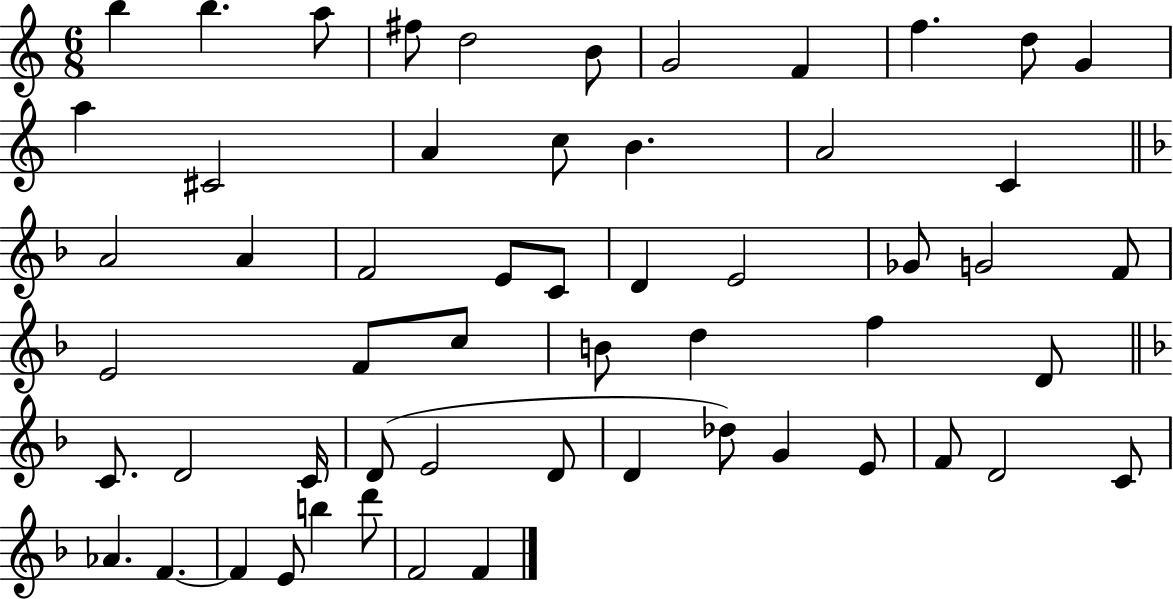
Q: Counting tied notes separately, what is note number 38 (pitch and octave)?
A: C4